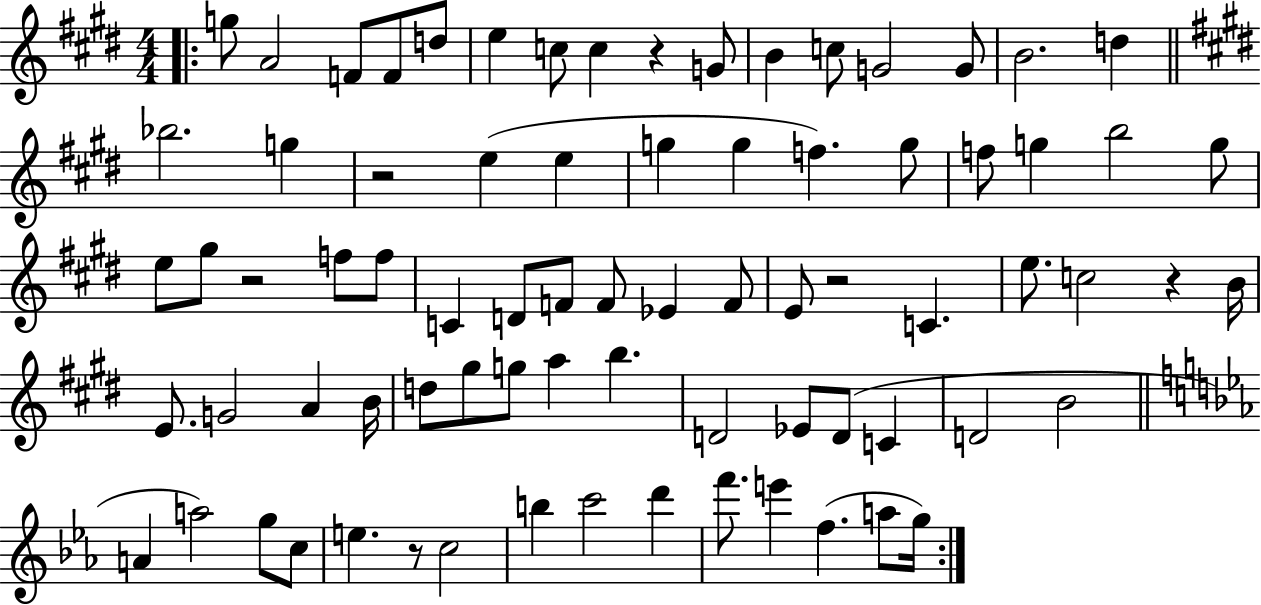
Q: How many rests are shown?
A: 6